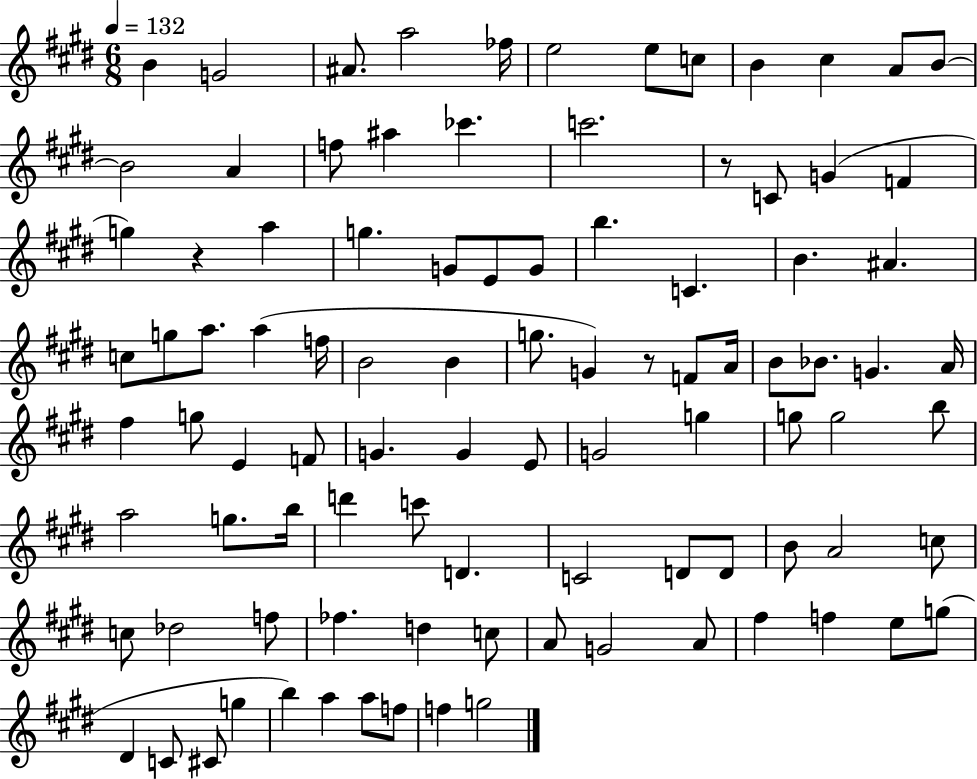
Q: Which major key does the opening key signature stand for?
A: E major